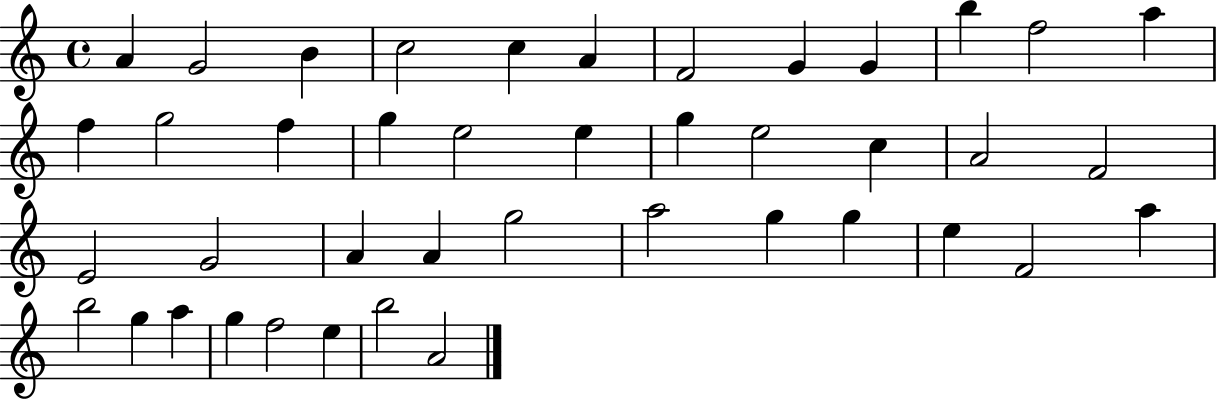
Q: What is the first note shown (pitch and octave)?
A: A4